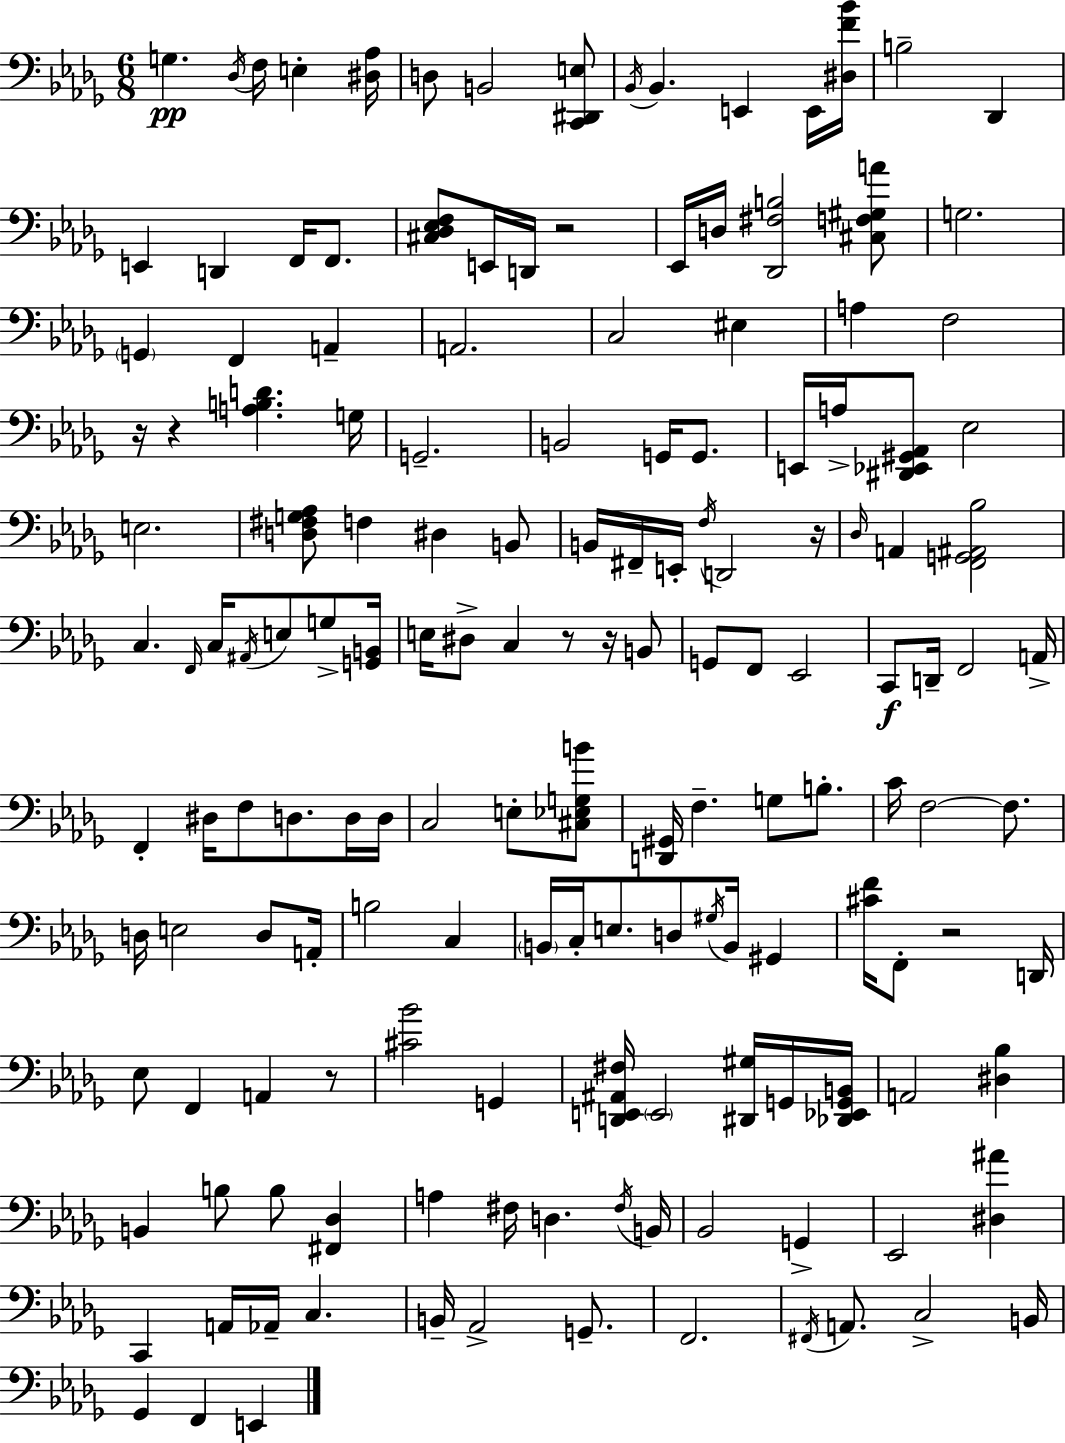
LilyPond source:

{
  \clef bass
  \numericTimeSignature
  \time 6/8
  \key bes \minor
  g4.\pp \acciaccatura { des16 } f16 e4-. <dis aes>16 | d8 b,2 <c, dis, e>8 | \acciaccatura { bes,16 } bes,4. e,4 e,16 <dis f' bes'>16 | b2-- des,4 | \break e,4 d,4 f,16 f,8. | <cis des ees f>8 e,16 d,16 r2 | ees,16 d16 <des, fis b>2 <cis f gis a'>8 | g2. | \break \parenthesize g,4 f,4 a,4-- | a,2. | c2 eis4 | a4 f2 | \break r16 r4 <a b d'>4. g16 | g,2.-- | b,2 g,16 g,8. | e,16 a16-> <dis, ees, gis, aes,>8 ees2 | \break e2. | <d fis g aes>8 f4 dis4 b,8 | b,16 fis,16-- e,16-. \acciaccatura { f16 } d,2 r16 | \grace { des16 } a,4 <f, g, ais, bes>2 | \break c4. \grace { f,16 } c16 \acciaccatura { ais,16 } e8 g8-> <g, b,>16 | e16 dis8-> c4 r8 r16 b,8 | g,8 f,8 ees,2 | c,8\f d,16-- f,2 a,16-> | \break f,4-. dis16 f8 d8. d16 d16 | c2 e8-. <cis ees g b'>8 | <d, gis,>16 f4.-- g8 b8.-. | c'16 f2~ f8. | \break d16 e2 d8 a,16-. | b2 c4 | \parenthesize b,16 c16-. e8. d8 \acciaccatura { gis16 } b,16 gis,4 | <cis' f'>16 f,8-. r2 d,16 | \break ees8 f,4 a,4 r8 | <cis' bes'>2 g,4 | <d, e, ais, fis>16 \parenthesize e,2 <dis, gis>16 g,16 <des, ees, g, b,>16 | a,2 <dis bes>4 | \break b,4 b8 b8 <fis, des>4 | a4 fis16 d4. \acciaccatura { fis16 } b,16 | bes,2 g,4-> | ees,2 <dis ais'>4 | \break c,4 a,16 aes,16-- c4. | b,16-- aes,2-> g,8.-- | f,2. | \acciaccatura { fis,16 } a,8. c2-> b,16 | \break ges,4 f,4 e,4 | \bar "|."
}